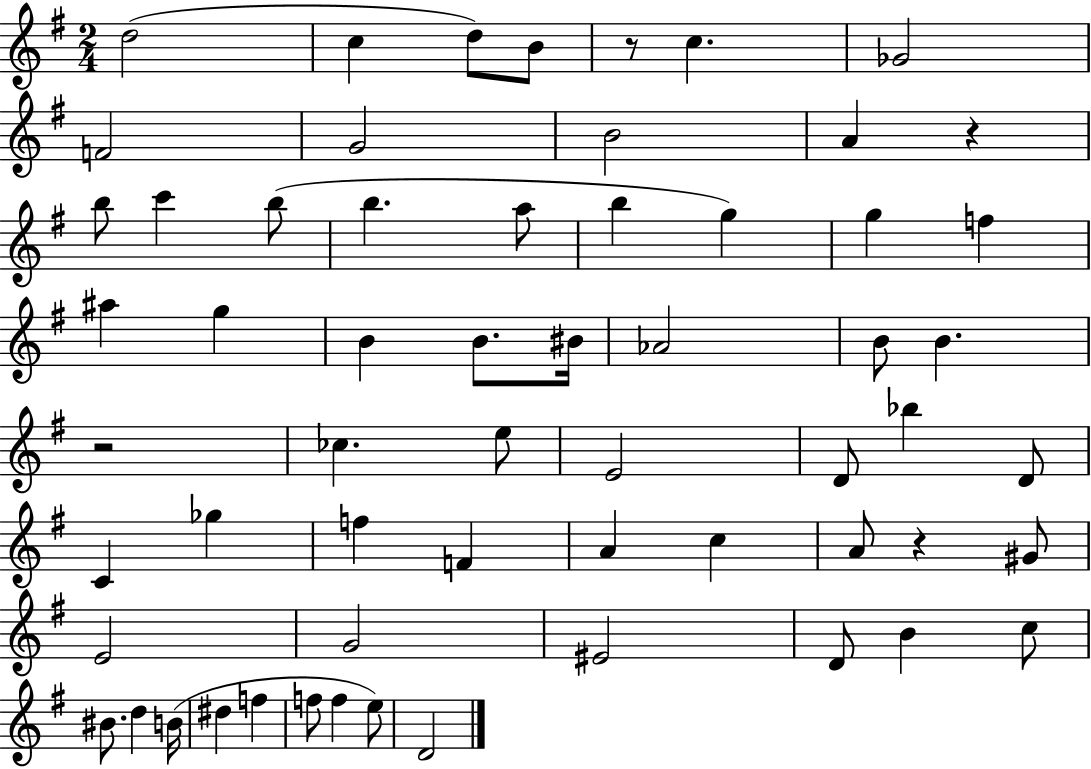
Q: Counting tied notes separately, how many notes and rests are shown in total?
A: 60